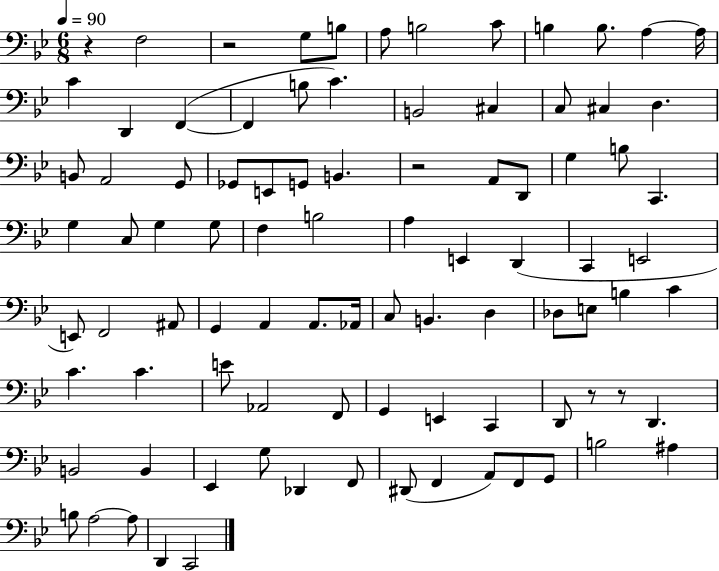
{
  \clef bass
  \numericTimeSignature
  \time 6/8
  \key bes \major
  \tempo 4 = 90
  r4 f2 | r2 g8 b8 | a8 b2 c'8 | b4 b8. a4~ a16 | \break c'4 d,4 f,4~( | f,4 b8 c'4.) | b,2 cis4 | c8 cis4 d4. | \break b,8 a,2 g,8 | ges,8 e,8 g,8 b,4. | r2 a,8 d,8 | g4 b8 c,4. | \break g4 c8 g4 g8 | f4 b2 | a4 e,4 d,4( | c,4 e,2 | \break e,8) f,2 ais,8 | g,4 a,4 a,8. aes,16 | c8 b,4. d4 | des8 e8 b4 c'4 | \break c'4. c'4. | e'8 aes,2 f,8 | g,4 e,4 c,4 | d,8 r8 r8 d,4. | \break b,2 b,4 | ees,4 g8 des,4 f,8 | dis,8( f,4 a,8) f,8 g,8 | b2 ais4 | \break b8 a2~ a8 | d,4 c,2 | \bar "|."
}